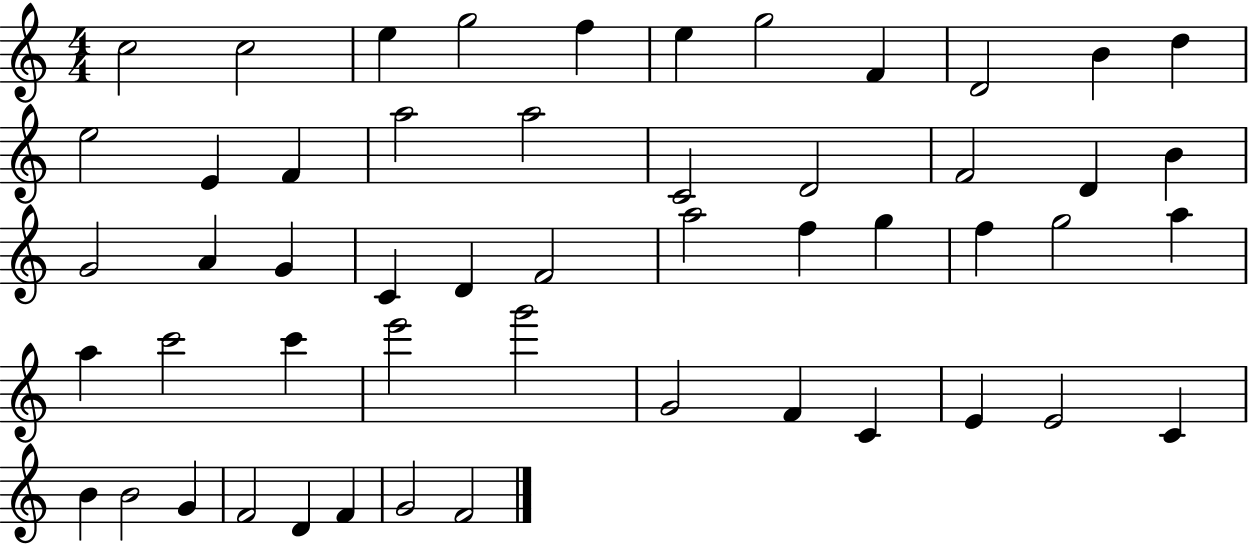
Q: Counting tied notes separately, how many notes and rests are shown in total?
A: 52